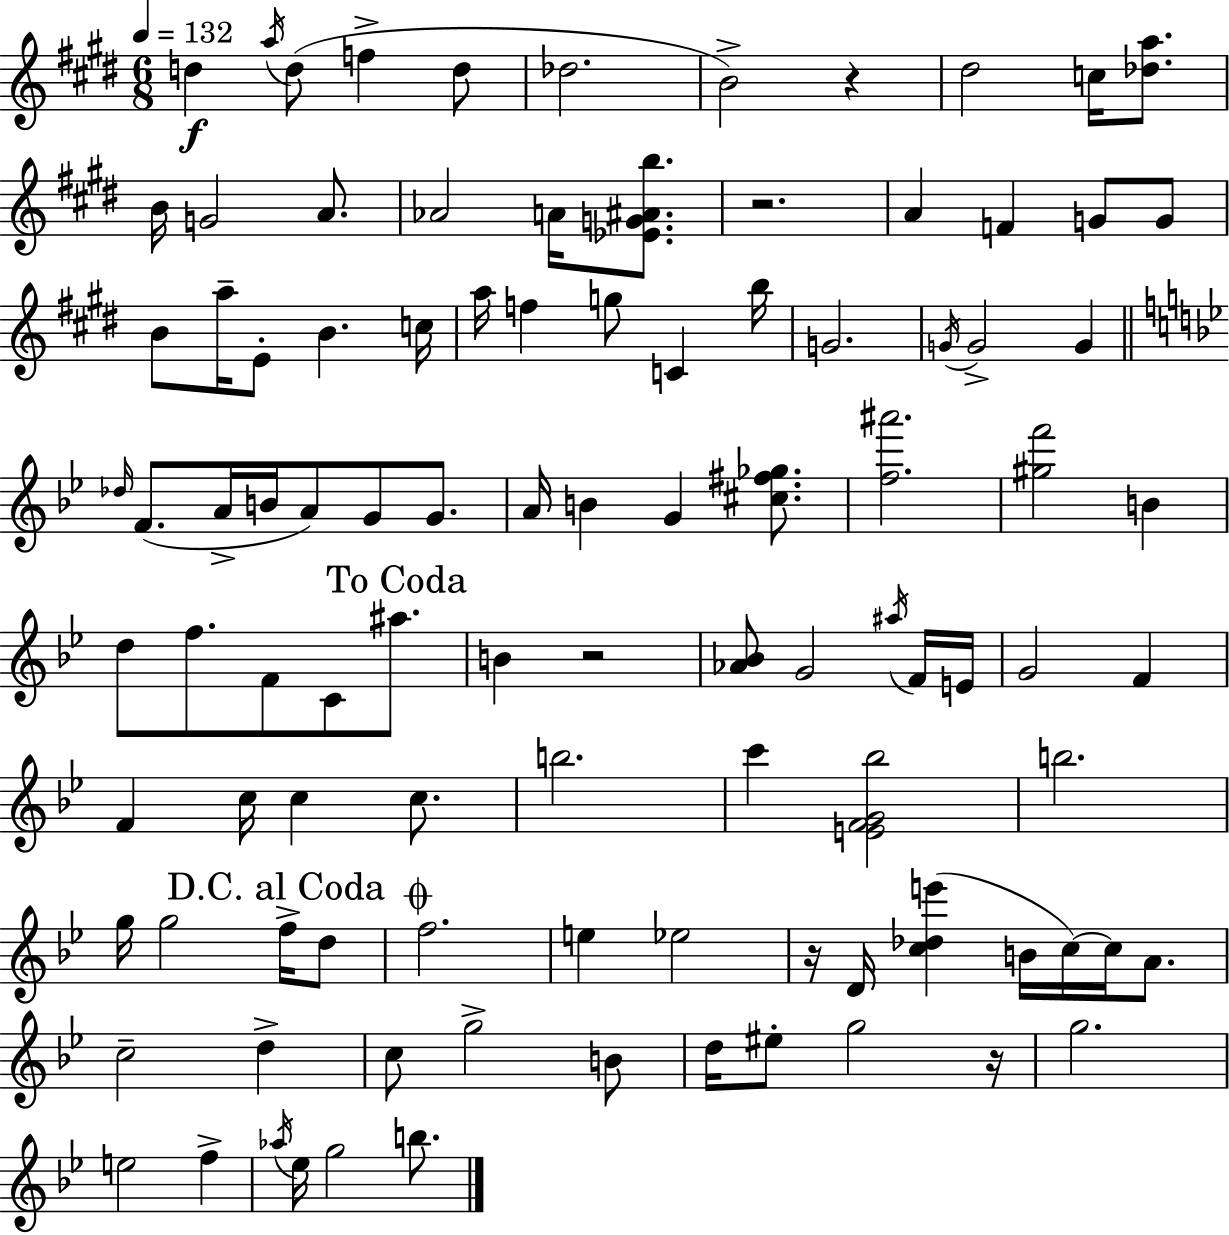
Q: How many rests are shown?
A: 5